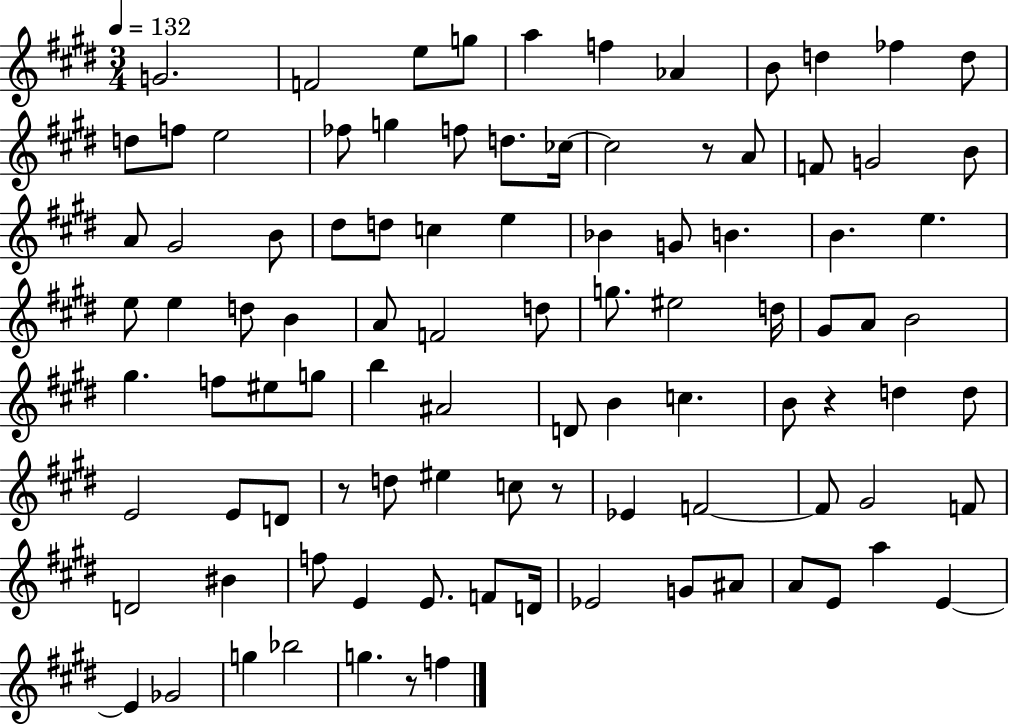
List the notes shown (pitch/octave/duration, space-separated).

G4/h. F4/h E5/e G5/e A5/q F5/q Ab4/q B4/e D5/q Fb5/q D5/e D5/e F5/e E5/h Fb5/e G5/q F5/e D5/e. Cb5/s Cb5/h R/e A4/e F4/e G4/h B4/e A4/e G#4/h B4/e D#5/e D5/e C5/q E5/q Bb4/q G4/e B4/q. B4/q. E5/q. E5/e E5/q D5/e B4/q A4/e F4/h D5/e G5/e. E#5/h D5/s G#4/e A4/e B4/h G#5/q. F5/e E#5/e G5/e B5/q A#4/h D4/e B4/q C5/q. B4/e R/q D5/q D5/e E4/h E4/e D4/e R/e D5/e E#5/q C5/e R/e Eb4/q F4/h F4/e G#4/h F4/e D4/h B#4/q F5/e E4/q E4/e. F4/e D4/s Eb4/h G4/e A#4/e A4/e E4/e A5/q E4/q E4/q Gb4/h G5/q Bb5/h G5/q. R/e F5/q